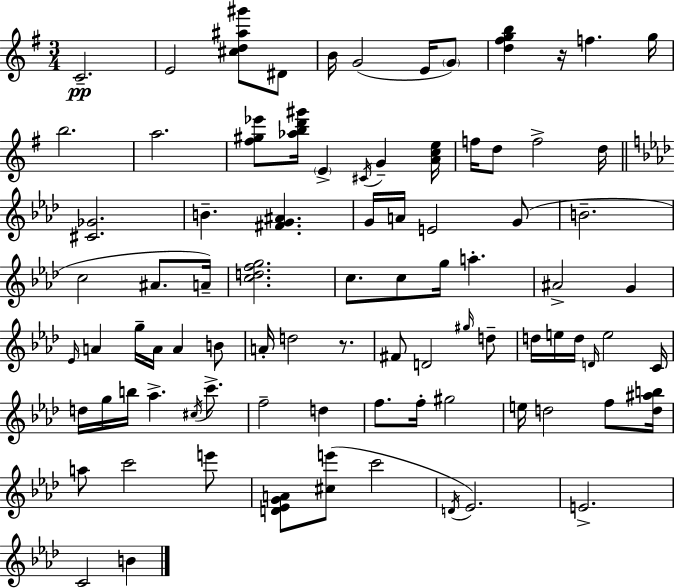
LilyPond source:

{
  \clef treble
  \numericTimeSignature
  \time 3/4
  \key e \minor
  c'2.--\pp | e'2 <cis'' d'' ais'' gis'''>8 dis'8 | b'16 g'2( e'16 \parenthesize g'8) | <d'' fis'' g'' b''>4 r16 f''4. g''16 | \break b''2. | a''2. | <fis'' gis'' ees'''>8 <aes'' b'' d''' gis'''>16 \parenthesize e'4-> \acciaccatura { cis'16 } g'4-- <a' c'' e''>16 | f''16 d''8 f''2-> d''16 | \break \bar "||" \break \key aes \major <cis' ges'>2. | b'4.-- <fis' g' ais'>4. | g'16 a'16 e'2 g'8( | b'2.-- | \break c''2 ais'8. a'16--) | <c'' d'' f'' g''>2. | c''8. c''8 g''16 a''4.-. | ais'2-> g'4 | \break \grace { ees'16 } a'4 g''16-- a'16 a'4 b'8 | a'16-. d''2 r8. | fis'8 d'2 \grace { gis''16 } d''8-- | d''16 e''16 d''16 \grace { d'16 } e''2 c'16 | \break d''16 g''16 b''16 aes''4.-> \acciaccatura { cis''16 } c'''8.-> | f''2-- d''4 | f''8. f''16-. gis''2 | e''16 d''2 f''8 <d'' ais'' b''>16 | \break a''8 c'''2 e'''8 | <d' ees' g' a'>8 <cis'' e'''>8( c'''2 | \acciaccatura { d'16 }) ees'2. | e'2.-> | \break c'2 b'4 | \bar "|."
}